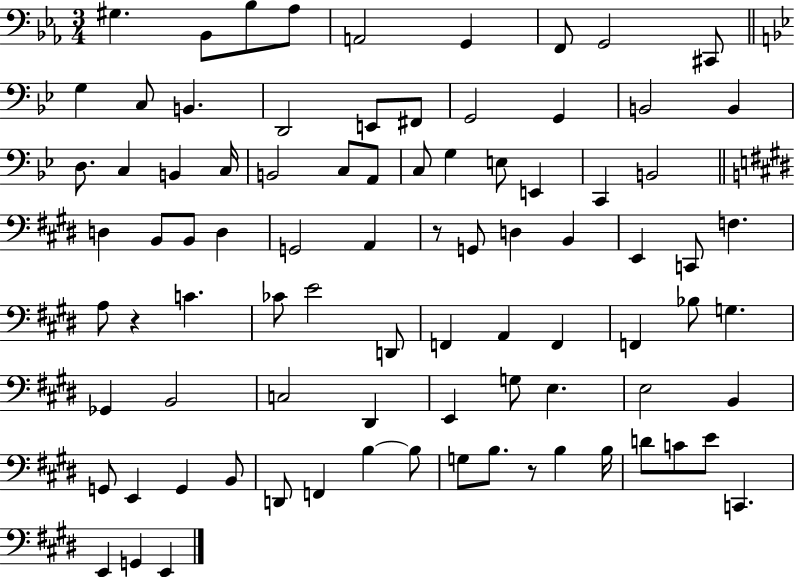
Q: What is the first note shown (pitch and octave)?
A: G#3